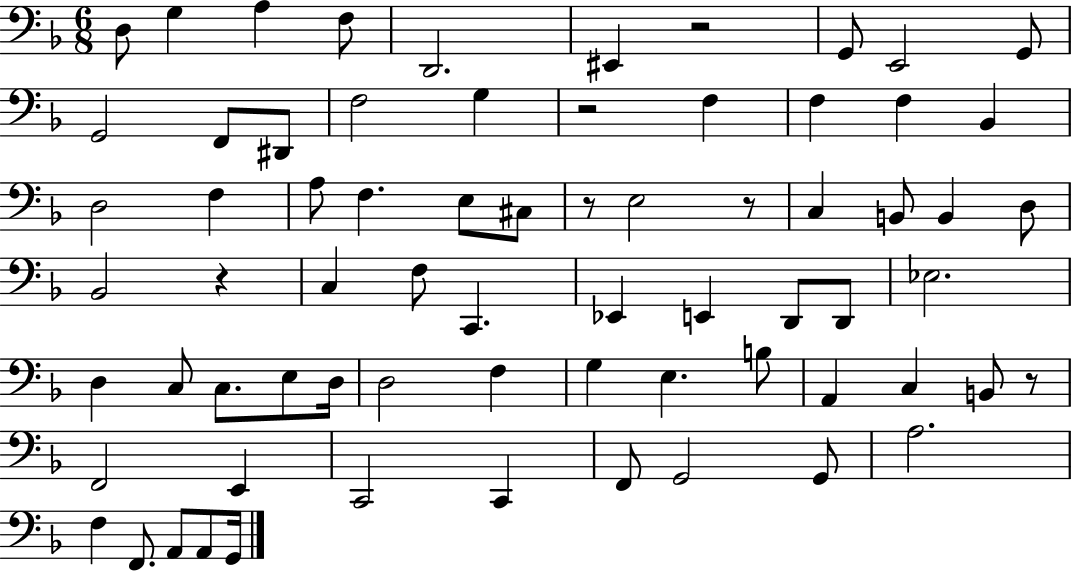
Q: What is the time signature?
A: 6/8